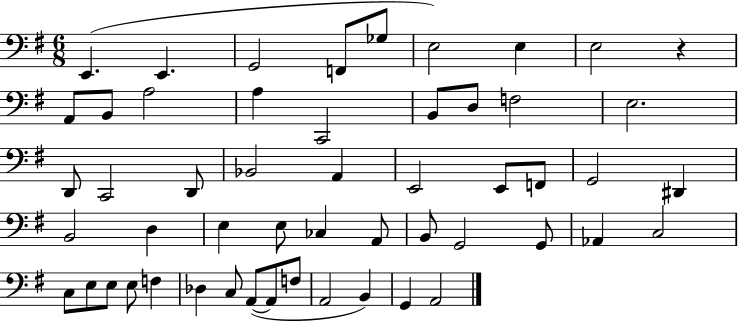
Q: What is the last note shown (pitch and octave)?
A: A2